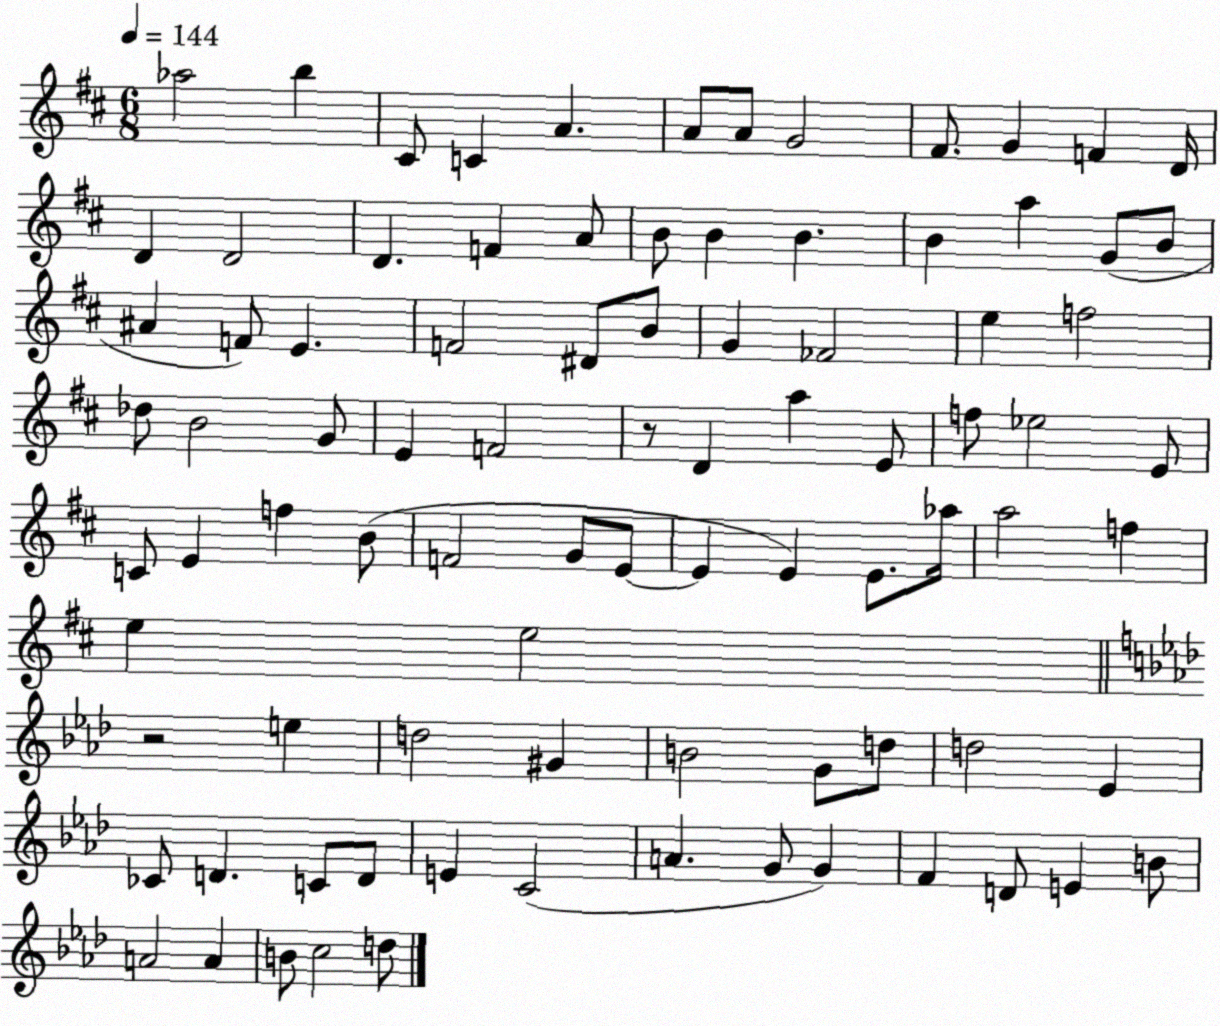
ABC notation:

X:1
T:
M:6/8
L:1/8
Q:1/4=144
K:D
_a4 b2 | C =C2 A3 | A A G4 | F3/2 G2 =F2 D/2 |
D2 D4 | D3 =F2 A | B B2 B3 | B2 a2 (G B |
^A2 =F) E3 | =F4 ^D B | G2 _F4 | e2 =f4 |
_d B4 G | E2 =F4 | z D2 a2 E | =f _e4 =E |
=C E2 =f2 (B | =F4 G E- | E2 E2) E3/2 _a/2 | a4 =f2 |
e2 e4 ||
K:Fm
z4 =e2 | =d4 ^G2 | =B4 G =d | =d4 E2 |
_C =D3 =C =D | =E2 (C4 | =A3 G G2) | F2 =D =E2 =B |
=A4 =A2 | =B c4 =d |]